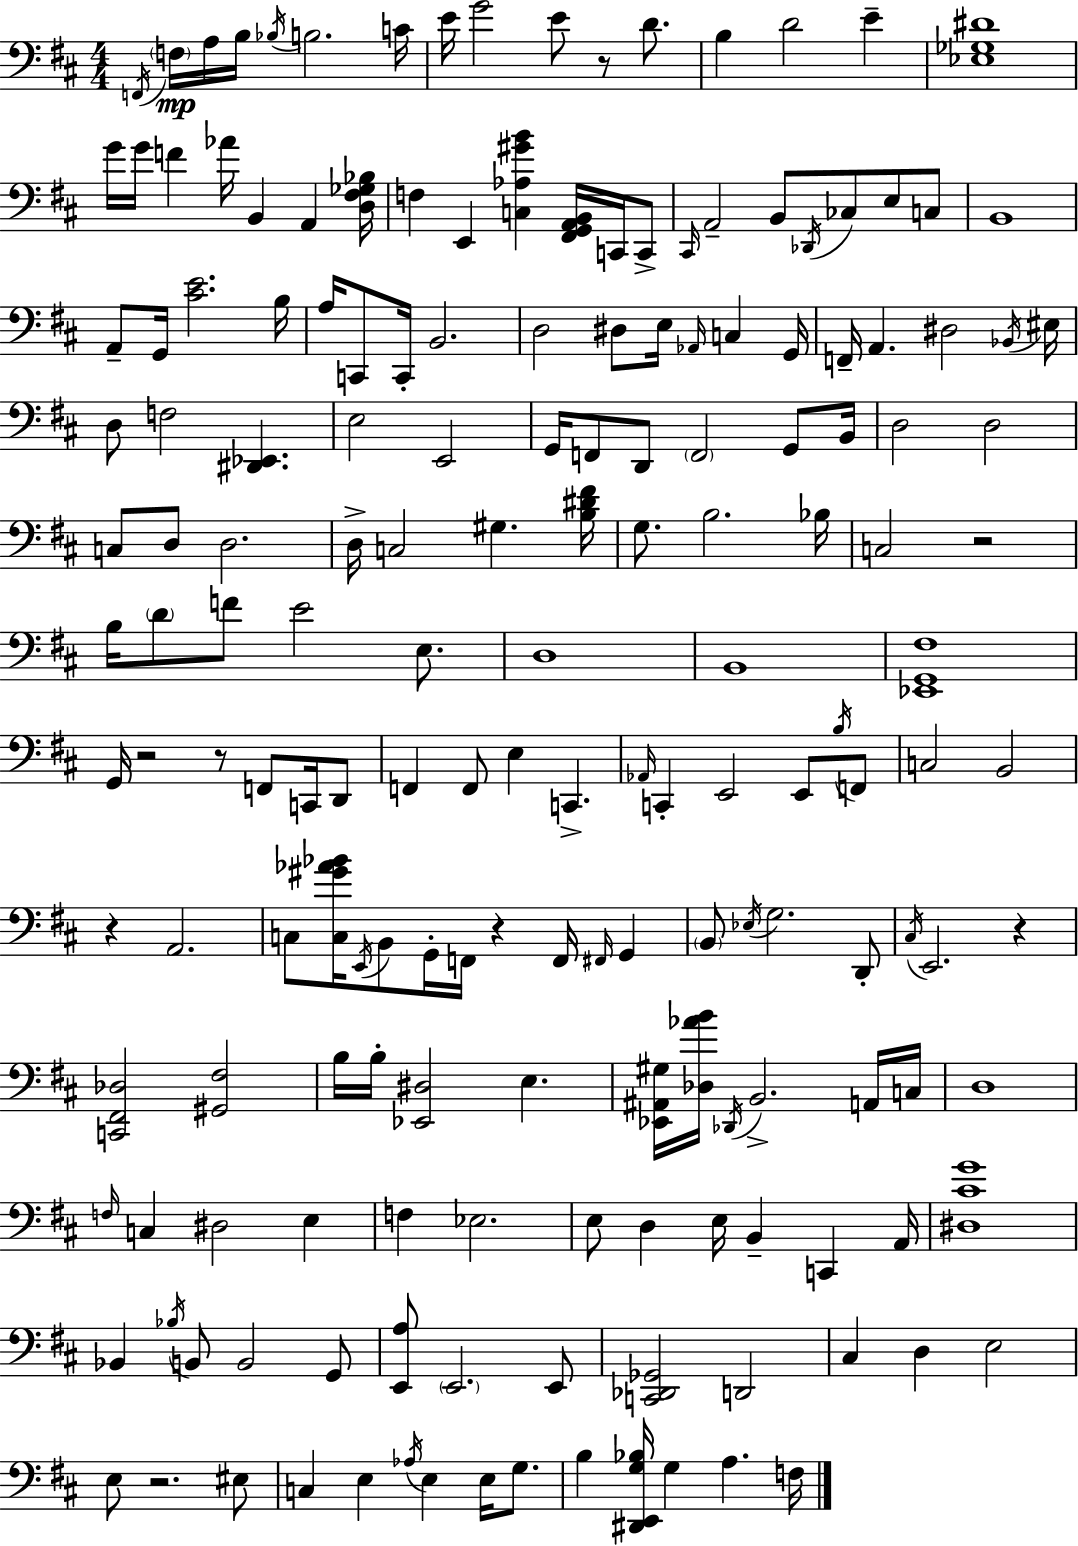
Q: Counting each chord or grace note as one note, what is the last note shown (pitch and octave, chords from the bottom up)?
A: F3